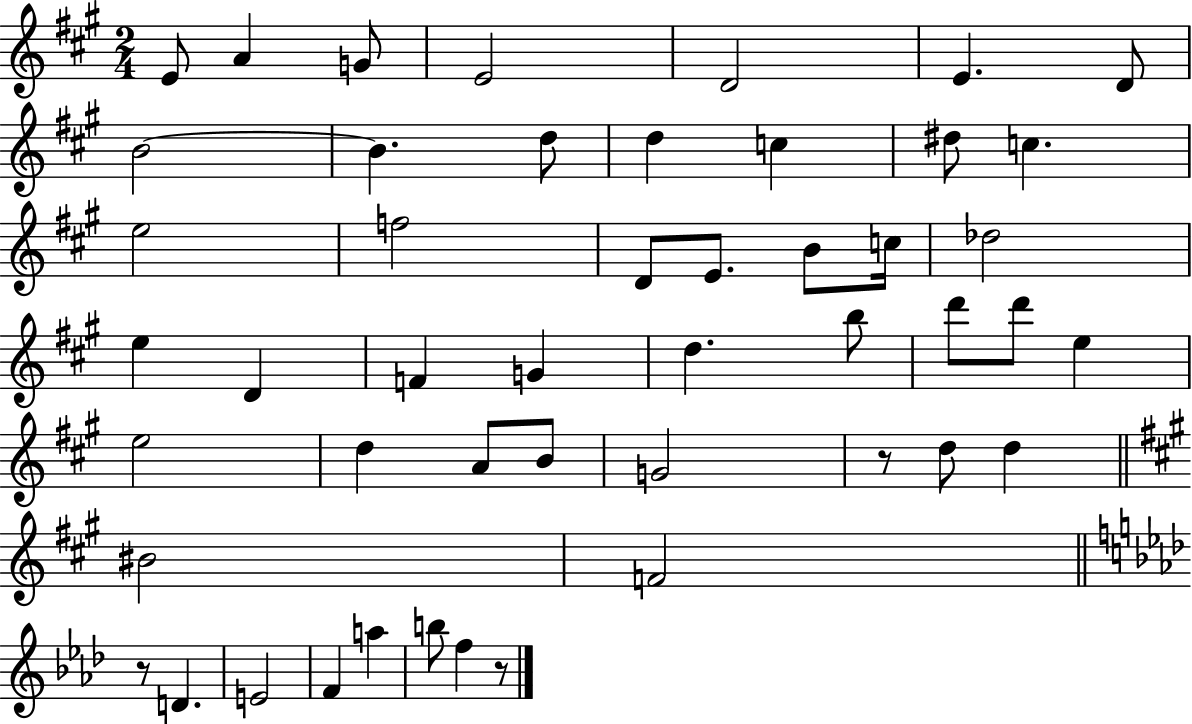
X:1
T:
M:2/4
L:1/8
K:A
E A2 =G | E4 | D4 | E3 D |
B4- | B3 d | d2 =c2 | ^d =c3 |
e4 | =f4 | D E3/2 B =c/2 | _d4 |
e2 D2 | =F2 =G2 | d3 b | d' d' e2 |
e4 | d2 A B | =G4 | z d d2 ||
K:A
^B4 | =F4 ||
K:Ab
z =D3 | =E4 | F2 =a2 | =b f2 z |]